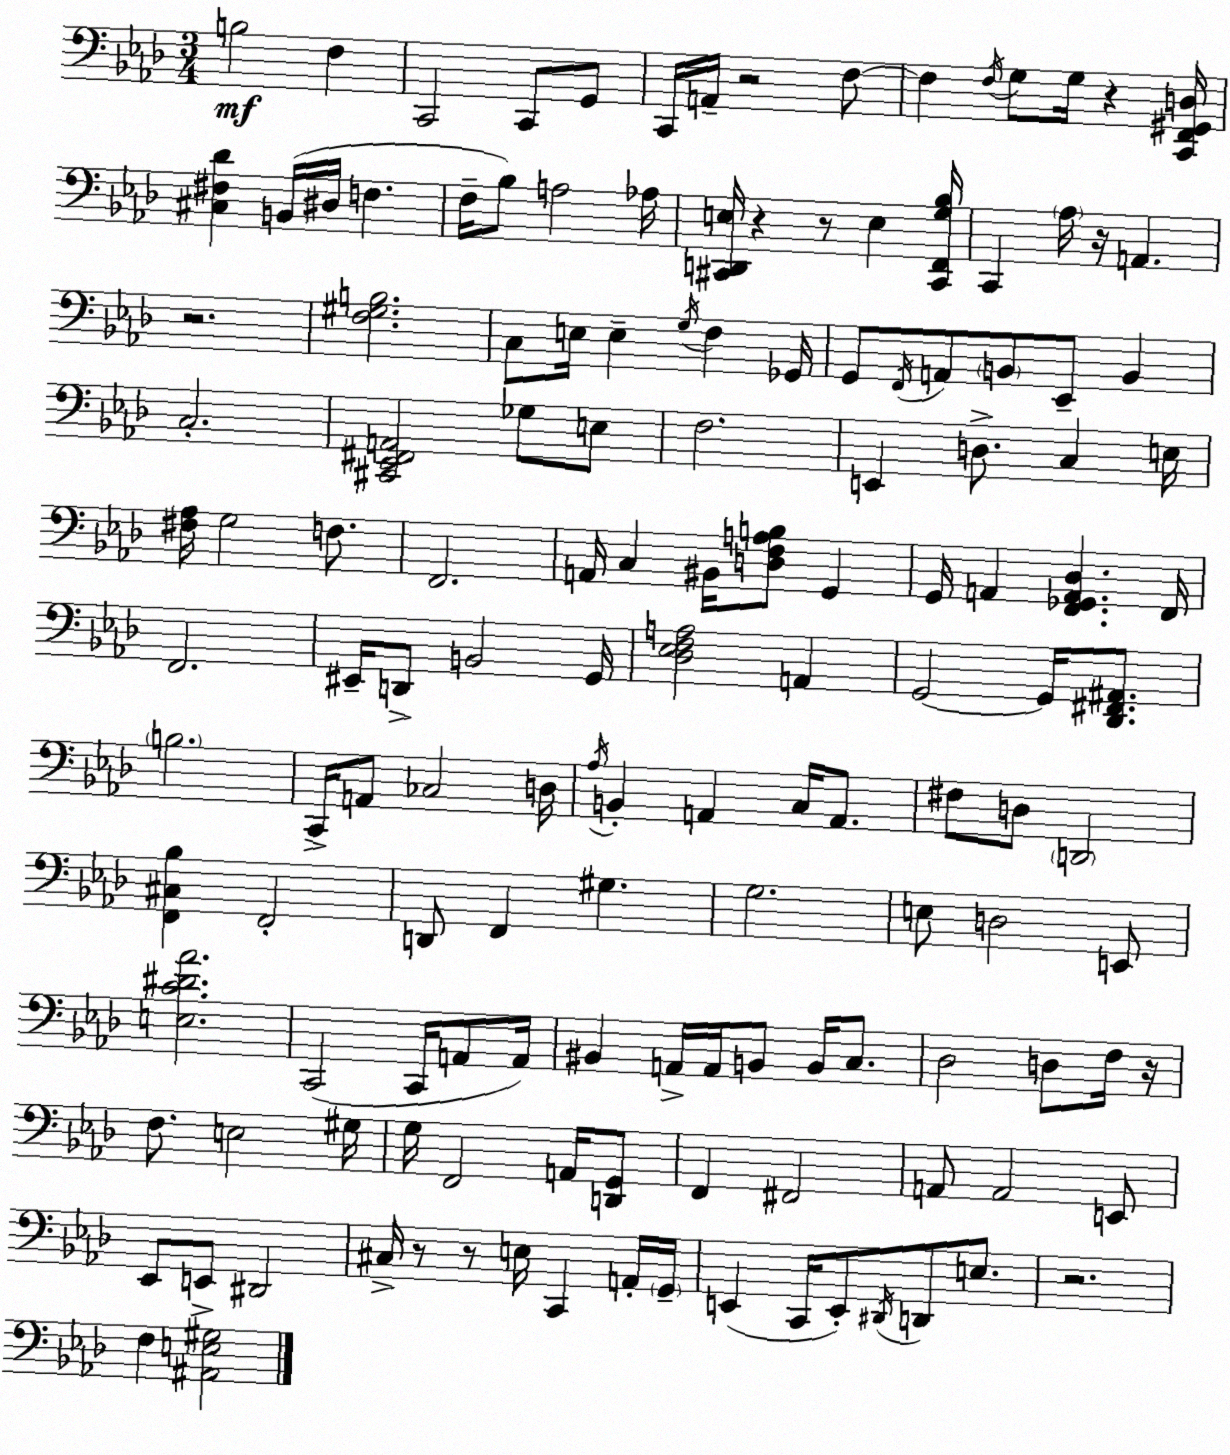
X:1
T:
M:3/4
L:1/8
K:Fm clef=bass
!mf!=B,4 F,2 | C,,4 C,, G,, | C,,/2 !tenuto!=A,,/2 z4 F,- | F,2 {/F,/2} G, G,/2 z2 [C,,F,,^G,,=D,]/2 |
[^C,^F,D]2 (=B,,/2 ^D,/2 =F,3 | !tenuto!F,/2 B,) =A,4 _A,/2 | [^C,,=D,,=E,]/2 z2 z =E,2 [^C,,F,,G,B,]/2 | C,,2 A,/2 z/2 =A,,3 |
z6 | [F,^G,=B,]6 | C, =E,/2 !tenuto!=E,2 {/G,/2} F,2 _G,,/2 | G,, {/F,,/2} =A,, =B,, !tenuto!E,, =B,,2 |
.C,6 | [^C,,E,,^F,,=A,,]4 _G, =E, | F,6 | =E,,2 !accent!=D,3/2 C,2 =E,/2 |
[^F,A,]/2 G,4 =F,3/2 | F,,6 | =A,,/2 C,2 ^B,,/2 [=D,F,=A,=B,] G,,2 | G,,/2 =A,,2 [F,,_G,,=A,,D,]3 F,,/2 |
F,,6 | !tenuto!^E,,/2 !accent!=D,, =B,,4 G,,/2 | [D,E,F,=A,]4 =A,,2 | G,,4- G,,/2 [D,,^F,,^A,,]3/2 |
=B,6 | !accent!C,,/2 =A,, _C,4 =D,/2 | {/A,/2} .=B,,2 =A,,2 C,/2 =A,,3/2 | ^F, =D, =D,,4 |
[F,,^C,B,]2 .F,,4 | =D,, F,,2 ^G,3 | G,6 | =E, =D,4 =E,, |
[=E,C^DA]6 | (C,,4 C,,/2 =A,, =A,,/2) | ^B,,2 !accent!=A,,/2 =A,,/2 =B,, =B,,/2 C,3/2 | D,4 =D, F,/2 z/2 |
F,3/2 =E,4 ^G,/2 | G,/2 F,,4 =A,,/2 [=D,,G,,] | F,,2 ^F,,4 | =A,, =A,,4 =E,, |
E,, !accent!=E,, ^D,,4 | !accent!^C,/2 z z =E,/2 =C,,2 .=A,,/2 !tenuto!G,,/2 | (=E,,2 C,,/2 .=E,,) {/^D,,/2} =D,, =E,3/2 | z6 |
F,2 [^A,,=E,^G,]4 |]